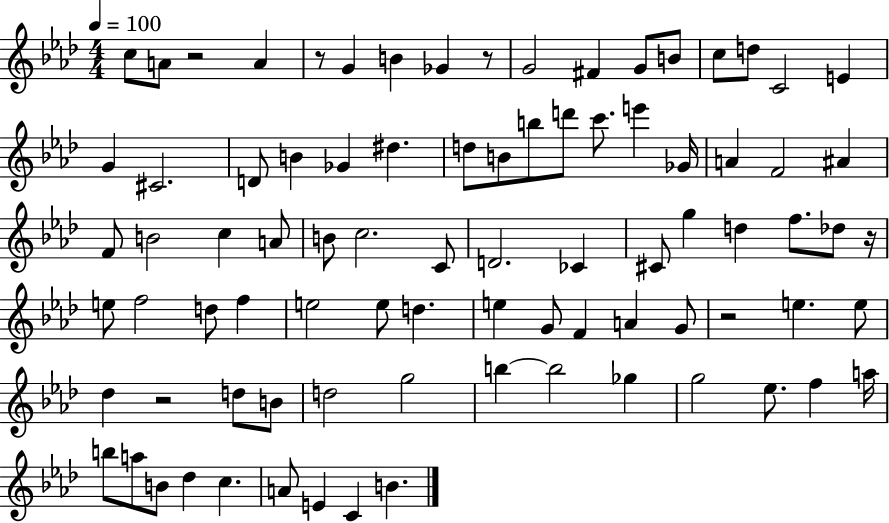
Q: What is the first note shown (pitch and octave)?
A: C5